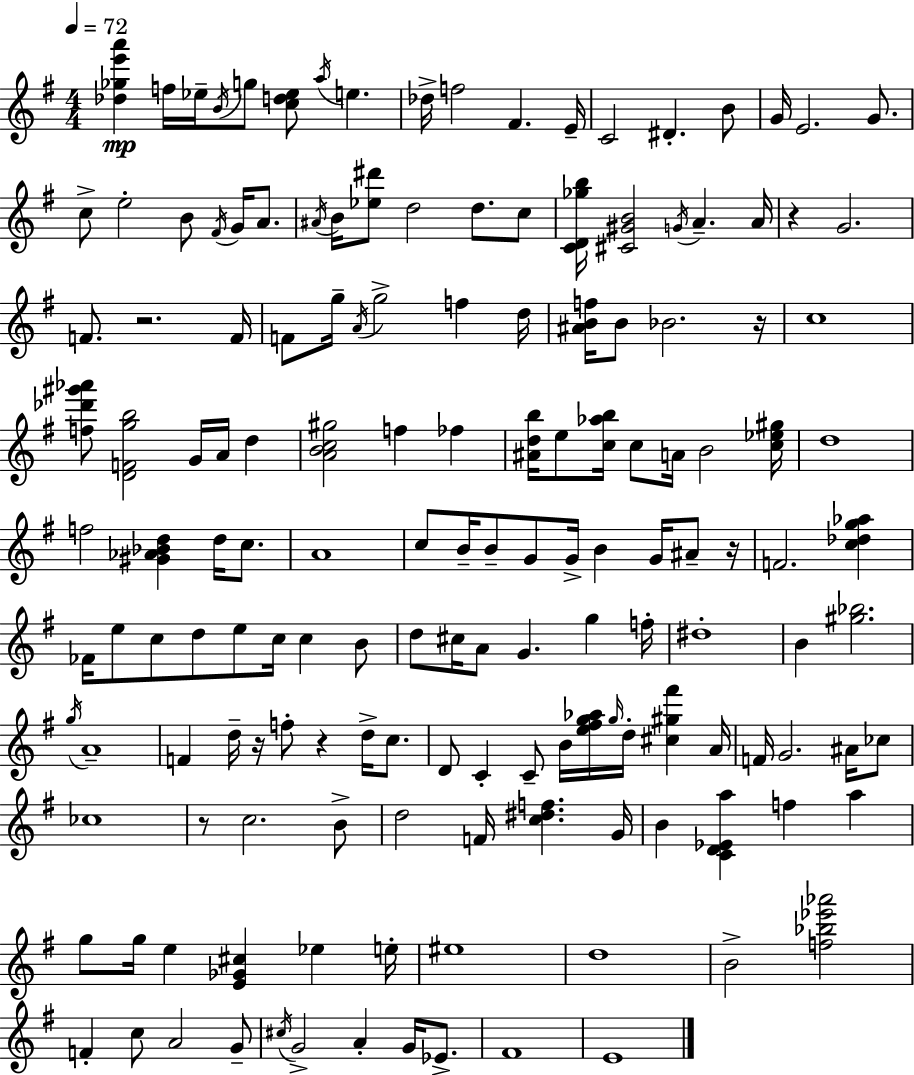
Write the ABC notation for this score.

X:1
T:
M:4/4
L:1/8
Q:1/4=72
K:Em
!mp![_d_ge'a']2 =f/2 !tenuto!_e/2 {/B/2} =g [c=d_e] {/a/2} =e3 | !accent!_d/2 =f4 ^F3 !tenuto!E/2 | C4 .^D3 B | G/2 E6 G3/2 |
!accent!c .e4 B {/F/2} G/2 A3/2 | {/^A/2} B/2 [_e^d'] =d4 =d3/2 c | [CD_gb]/2 [^C^GB]4 {/=G/2} !tenuto!A3 A/2 | z2 G6 |
=F3/2 z6 =F/2 | =F !tenuto!g/2 {/A/2} !accent!g4 =f2 d/2 | [^AB=f]/2 B _B6 z/2 | c8 |
[=f_d'^g'_a'] [=D=F=gb]4 =G/2 =A/2 =d2 | [ABc^g]4 =f2 _f2 | [^Adb]/2 e [c_ab]/2 c =A/2 B4 [c_e^g]/2 | d8 |
=f4 [^G_A_Bd]2 d/2 c3/2 | A8 | c !tenuto!B/2 !tenuto!B G !accent!G/2 B2 G/2 !tenuto!^A z/2 | =F6 [c_dg_a]2 |
_F/2 e c d e c/2 c2 B | d ^c/2 A G3 g2 .=f/2 | .^d8 | B2 [^g_b]6 |
{/g/2} !tenuto!A8 | =F2 !tenuto!d/2 z/2 .=f z2 !accent!d/2 c3/2 | D .C2 !tenuto!C B/2 [efg_a]/2 {g/2} .d/2 [^c^gf']2 =A/2 | =F/2 G6 ^A/2 _c |
_c8 | z c6 !accent!B | d4 =F/2 [c^d=f]3 G/2 | B2 [CD_Ea]2 =f2 a2 |
g g/2 e2 [E_G^c]2 _e2 .=e/2 | ^e8 | d8 | !accent!B4 [=f_b_e'_a']4 |
.=F2 c A4 !tenuto!G | {/^c/2} !accent!G4 .A2 G/2 !accent!_E3/2 | F8 | E8 |]